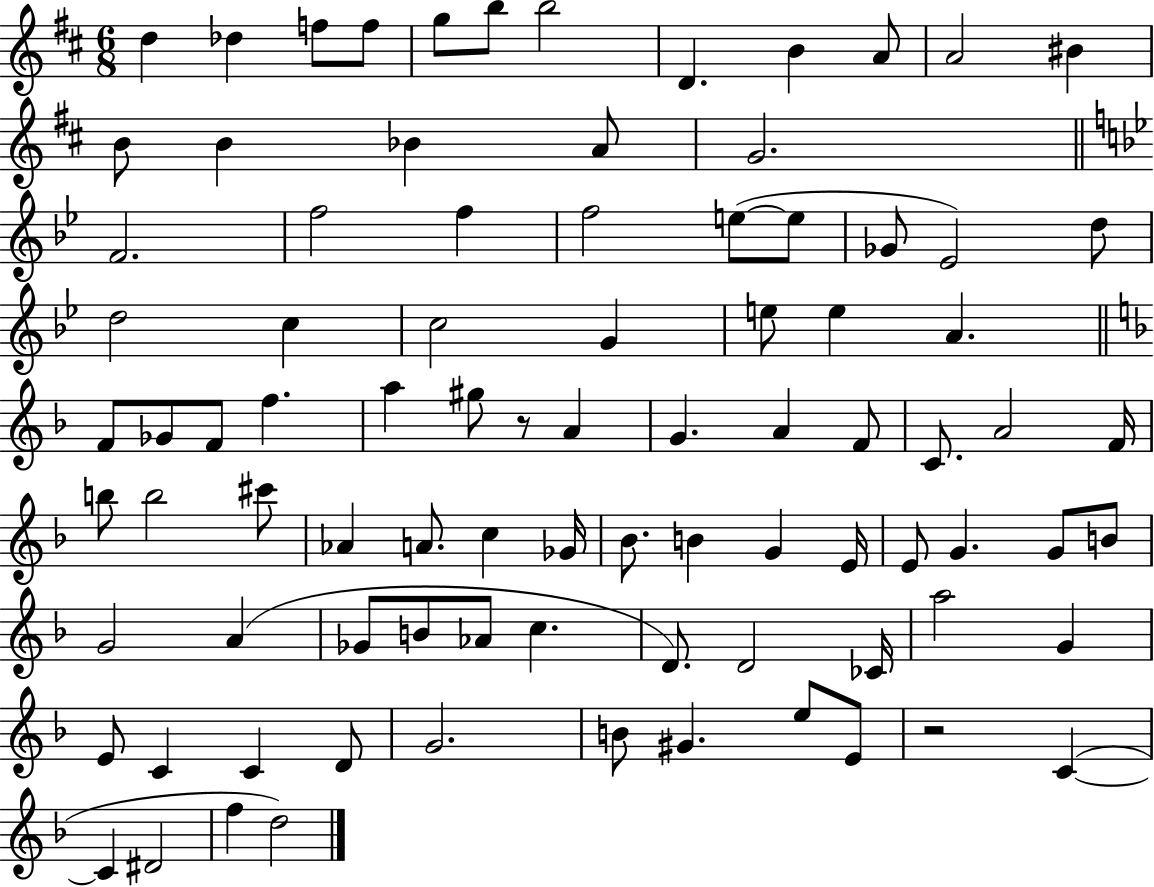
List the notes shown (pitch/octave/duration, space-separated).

D5/q Db5/q F5/e F5/e G5/e B5/e B5/h D4/q. B4/q A4/e A4/h B#4/q B4/e B4/q Bb4/q A4/e G4/h. F4/h. F5/h F5/q F5/h E5/e E5/e Gb4/e Eb4/h D5/e D5/h C5/q C5/h G4/q E5/e E5/q A4/q. F4/e Gb4/e F4/e F5/q. A5/q G#5/e R/e A4/q G4/q. A4/q F4/e C4/e. A4/h F4/s B5/e B5/h C#6/e Ab4/q A4/e. C5/q Gb4/s Bb4/e. B4/q G4/q E4/s E4/e G4/q. G4/e B4/e G4/h A4/q Gb4/e B4/e Ab4/e C5/q. D4/e. D4/h Cb4/s A5/h G4/q E4/e C4/q C4/q D4/e G4/h. B4/e G#4/q. E5/e E4/e R/h C4/q C4/q D#4/h F5/q D5/h